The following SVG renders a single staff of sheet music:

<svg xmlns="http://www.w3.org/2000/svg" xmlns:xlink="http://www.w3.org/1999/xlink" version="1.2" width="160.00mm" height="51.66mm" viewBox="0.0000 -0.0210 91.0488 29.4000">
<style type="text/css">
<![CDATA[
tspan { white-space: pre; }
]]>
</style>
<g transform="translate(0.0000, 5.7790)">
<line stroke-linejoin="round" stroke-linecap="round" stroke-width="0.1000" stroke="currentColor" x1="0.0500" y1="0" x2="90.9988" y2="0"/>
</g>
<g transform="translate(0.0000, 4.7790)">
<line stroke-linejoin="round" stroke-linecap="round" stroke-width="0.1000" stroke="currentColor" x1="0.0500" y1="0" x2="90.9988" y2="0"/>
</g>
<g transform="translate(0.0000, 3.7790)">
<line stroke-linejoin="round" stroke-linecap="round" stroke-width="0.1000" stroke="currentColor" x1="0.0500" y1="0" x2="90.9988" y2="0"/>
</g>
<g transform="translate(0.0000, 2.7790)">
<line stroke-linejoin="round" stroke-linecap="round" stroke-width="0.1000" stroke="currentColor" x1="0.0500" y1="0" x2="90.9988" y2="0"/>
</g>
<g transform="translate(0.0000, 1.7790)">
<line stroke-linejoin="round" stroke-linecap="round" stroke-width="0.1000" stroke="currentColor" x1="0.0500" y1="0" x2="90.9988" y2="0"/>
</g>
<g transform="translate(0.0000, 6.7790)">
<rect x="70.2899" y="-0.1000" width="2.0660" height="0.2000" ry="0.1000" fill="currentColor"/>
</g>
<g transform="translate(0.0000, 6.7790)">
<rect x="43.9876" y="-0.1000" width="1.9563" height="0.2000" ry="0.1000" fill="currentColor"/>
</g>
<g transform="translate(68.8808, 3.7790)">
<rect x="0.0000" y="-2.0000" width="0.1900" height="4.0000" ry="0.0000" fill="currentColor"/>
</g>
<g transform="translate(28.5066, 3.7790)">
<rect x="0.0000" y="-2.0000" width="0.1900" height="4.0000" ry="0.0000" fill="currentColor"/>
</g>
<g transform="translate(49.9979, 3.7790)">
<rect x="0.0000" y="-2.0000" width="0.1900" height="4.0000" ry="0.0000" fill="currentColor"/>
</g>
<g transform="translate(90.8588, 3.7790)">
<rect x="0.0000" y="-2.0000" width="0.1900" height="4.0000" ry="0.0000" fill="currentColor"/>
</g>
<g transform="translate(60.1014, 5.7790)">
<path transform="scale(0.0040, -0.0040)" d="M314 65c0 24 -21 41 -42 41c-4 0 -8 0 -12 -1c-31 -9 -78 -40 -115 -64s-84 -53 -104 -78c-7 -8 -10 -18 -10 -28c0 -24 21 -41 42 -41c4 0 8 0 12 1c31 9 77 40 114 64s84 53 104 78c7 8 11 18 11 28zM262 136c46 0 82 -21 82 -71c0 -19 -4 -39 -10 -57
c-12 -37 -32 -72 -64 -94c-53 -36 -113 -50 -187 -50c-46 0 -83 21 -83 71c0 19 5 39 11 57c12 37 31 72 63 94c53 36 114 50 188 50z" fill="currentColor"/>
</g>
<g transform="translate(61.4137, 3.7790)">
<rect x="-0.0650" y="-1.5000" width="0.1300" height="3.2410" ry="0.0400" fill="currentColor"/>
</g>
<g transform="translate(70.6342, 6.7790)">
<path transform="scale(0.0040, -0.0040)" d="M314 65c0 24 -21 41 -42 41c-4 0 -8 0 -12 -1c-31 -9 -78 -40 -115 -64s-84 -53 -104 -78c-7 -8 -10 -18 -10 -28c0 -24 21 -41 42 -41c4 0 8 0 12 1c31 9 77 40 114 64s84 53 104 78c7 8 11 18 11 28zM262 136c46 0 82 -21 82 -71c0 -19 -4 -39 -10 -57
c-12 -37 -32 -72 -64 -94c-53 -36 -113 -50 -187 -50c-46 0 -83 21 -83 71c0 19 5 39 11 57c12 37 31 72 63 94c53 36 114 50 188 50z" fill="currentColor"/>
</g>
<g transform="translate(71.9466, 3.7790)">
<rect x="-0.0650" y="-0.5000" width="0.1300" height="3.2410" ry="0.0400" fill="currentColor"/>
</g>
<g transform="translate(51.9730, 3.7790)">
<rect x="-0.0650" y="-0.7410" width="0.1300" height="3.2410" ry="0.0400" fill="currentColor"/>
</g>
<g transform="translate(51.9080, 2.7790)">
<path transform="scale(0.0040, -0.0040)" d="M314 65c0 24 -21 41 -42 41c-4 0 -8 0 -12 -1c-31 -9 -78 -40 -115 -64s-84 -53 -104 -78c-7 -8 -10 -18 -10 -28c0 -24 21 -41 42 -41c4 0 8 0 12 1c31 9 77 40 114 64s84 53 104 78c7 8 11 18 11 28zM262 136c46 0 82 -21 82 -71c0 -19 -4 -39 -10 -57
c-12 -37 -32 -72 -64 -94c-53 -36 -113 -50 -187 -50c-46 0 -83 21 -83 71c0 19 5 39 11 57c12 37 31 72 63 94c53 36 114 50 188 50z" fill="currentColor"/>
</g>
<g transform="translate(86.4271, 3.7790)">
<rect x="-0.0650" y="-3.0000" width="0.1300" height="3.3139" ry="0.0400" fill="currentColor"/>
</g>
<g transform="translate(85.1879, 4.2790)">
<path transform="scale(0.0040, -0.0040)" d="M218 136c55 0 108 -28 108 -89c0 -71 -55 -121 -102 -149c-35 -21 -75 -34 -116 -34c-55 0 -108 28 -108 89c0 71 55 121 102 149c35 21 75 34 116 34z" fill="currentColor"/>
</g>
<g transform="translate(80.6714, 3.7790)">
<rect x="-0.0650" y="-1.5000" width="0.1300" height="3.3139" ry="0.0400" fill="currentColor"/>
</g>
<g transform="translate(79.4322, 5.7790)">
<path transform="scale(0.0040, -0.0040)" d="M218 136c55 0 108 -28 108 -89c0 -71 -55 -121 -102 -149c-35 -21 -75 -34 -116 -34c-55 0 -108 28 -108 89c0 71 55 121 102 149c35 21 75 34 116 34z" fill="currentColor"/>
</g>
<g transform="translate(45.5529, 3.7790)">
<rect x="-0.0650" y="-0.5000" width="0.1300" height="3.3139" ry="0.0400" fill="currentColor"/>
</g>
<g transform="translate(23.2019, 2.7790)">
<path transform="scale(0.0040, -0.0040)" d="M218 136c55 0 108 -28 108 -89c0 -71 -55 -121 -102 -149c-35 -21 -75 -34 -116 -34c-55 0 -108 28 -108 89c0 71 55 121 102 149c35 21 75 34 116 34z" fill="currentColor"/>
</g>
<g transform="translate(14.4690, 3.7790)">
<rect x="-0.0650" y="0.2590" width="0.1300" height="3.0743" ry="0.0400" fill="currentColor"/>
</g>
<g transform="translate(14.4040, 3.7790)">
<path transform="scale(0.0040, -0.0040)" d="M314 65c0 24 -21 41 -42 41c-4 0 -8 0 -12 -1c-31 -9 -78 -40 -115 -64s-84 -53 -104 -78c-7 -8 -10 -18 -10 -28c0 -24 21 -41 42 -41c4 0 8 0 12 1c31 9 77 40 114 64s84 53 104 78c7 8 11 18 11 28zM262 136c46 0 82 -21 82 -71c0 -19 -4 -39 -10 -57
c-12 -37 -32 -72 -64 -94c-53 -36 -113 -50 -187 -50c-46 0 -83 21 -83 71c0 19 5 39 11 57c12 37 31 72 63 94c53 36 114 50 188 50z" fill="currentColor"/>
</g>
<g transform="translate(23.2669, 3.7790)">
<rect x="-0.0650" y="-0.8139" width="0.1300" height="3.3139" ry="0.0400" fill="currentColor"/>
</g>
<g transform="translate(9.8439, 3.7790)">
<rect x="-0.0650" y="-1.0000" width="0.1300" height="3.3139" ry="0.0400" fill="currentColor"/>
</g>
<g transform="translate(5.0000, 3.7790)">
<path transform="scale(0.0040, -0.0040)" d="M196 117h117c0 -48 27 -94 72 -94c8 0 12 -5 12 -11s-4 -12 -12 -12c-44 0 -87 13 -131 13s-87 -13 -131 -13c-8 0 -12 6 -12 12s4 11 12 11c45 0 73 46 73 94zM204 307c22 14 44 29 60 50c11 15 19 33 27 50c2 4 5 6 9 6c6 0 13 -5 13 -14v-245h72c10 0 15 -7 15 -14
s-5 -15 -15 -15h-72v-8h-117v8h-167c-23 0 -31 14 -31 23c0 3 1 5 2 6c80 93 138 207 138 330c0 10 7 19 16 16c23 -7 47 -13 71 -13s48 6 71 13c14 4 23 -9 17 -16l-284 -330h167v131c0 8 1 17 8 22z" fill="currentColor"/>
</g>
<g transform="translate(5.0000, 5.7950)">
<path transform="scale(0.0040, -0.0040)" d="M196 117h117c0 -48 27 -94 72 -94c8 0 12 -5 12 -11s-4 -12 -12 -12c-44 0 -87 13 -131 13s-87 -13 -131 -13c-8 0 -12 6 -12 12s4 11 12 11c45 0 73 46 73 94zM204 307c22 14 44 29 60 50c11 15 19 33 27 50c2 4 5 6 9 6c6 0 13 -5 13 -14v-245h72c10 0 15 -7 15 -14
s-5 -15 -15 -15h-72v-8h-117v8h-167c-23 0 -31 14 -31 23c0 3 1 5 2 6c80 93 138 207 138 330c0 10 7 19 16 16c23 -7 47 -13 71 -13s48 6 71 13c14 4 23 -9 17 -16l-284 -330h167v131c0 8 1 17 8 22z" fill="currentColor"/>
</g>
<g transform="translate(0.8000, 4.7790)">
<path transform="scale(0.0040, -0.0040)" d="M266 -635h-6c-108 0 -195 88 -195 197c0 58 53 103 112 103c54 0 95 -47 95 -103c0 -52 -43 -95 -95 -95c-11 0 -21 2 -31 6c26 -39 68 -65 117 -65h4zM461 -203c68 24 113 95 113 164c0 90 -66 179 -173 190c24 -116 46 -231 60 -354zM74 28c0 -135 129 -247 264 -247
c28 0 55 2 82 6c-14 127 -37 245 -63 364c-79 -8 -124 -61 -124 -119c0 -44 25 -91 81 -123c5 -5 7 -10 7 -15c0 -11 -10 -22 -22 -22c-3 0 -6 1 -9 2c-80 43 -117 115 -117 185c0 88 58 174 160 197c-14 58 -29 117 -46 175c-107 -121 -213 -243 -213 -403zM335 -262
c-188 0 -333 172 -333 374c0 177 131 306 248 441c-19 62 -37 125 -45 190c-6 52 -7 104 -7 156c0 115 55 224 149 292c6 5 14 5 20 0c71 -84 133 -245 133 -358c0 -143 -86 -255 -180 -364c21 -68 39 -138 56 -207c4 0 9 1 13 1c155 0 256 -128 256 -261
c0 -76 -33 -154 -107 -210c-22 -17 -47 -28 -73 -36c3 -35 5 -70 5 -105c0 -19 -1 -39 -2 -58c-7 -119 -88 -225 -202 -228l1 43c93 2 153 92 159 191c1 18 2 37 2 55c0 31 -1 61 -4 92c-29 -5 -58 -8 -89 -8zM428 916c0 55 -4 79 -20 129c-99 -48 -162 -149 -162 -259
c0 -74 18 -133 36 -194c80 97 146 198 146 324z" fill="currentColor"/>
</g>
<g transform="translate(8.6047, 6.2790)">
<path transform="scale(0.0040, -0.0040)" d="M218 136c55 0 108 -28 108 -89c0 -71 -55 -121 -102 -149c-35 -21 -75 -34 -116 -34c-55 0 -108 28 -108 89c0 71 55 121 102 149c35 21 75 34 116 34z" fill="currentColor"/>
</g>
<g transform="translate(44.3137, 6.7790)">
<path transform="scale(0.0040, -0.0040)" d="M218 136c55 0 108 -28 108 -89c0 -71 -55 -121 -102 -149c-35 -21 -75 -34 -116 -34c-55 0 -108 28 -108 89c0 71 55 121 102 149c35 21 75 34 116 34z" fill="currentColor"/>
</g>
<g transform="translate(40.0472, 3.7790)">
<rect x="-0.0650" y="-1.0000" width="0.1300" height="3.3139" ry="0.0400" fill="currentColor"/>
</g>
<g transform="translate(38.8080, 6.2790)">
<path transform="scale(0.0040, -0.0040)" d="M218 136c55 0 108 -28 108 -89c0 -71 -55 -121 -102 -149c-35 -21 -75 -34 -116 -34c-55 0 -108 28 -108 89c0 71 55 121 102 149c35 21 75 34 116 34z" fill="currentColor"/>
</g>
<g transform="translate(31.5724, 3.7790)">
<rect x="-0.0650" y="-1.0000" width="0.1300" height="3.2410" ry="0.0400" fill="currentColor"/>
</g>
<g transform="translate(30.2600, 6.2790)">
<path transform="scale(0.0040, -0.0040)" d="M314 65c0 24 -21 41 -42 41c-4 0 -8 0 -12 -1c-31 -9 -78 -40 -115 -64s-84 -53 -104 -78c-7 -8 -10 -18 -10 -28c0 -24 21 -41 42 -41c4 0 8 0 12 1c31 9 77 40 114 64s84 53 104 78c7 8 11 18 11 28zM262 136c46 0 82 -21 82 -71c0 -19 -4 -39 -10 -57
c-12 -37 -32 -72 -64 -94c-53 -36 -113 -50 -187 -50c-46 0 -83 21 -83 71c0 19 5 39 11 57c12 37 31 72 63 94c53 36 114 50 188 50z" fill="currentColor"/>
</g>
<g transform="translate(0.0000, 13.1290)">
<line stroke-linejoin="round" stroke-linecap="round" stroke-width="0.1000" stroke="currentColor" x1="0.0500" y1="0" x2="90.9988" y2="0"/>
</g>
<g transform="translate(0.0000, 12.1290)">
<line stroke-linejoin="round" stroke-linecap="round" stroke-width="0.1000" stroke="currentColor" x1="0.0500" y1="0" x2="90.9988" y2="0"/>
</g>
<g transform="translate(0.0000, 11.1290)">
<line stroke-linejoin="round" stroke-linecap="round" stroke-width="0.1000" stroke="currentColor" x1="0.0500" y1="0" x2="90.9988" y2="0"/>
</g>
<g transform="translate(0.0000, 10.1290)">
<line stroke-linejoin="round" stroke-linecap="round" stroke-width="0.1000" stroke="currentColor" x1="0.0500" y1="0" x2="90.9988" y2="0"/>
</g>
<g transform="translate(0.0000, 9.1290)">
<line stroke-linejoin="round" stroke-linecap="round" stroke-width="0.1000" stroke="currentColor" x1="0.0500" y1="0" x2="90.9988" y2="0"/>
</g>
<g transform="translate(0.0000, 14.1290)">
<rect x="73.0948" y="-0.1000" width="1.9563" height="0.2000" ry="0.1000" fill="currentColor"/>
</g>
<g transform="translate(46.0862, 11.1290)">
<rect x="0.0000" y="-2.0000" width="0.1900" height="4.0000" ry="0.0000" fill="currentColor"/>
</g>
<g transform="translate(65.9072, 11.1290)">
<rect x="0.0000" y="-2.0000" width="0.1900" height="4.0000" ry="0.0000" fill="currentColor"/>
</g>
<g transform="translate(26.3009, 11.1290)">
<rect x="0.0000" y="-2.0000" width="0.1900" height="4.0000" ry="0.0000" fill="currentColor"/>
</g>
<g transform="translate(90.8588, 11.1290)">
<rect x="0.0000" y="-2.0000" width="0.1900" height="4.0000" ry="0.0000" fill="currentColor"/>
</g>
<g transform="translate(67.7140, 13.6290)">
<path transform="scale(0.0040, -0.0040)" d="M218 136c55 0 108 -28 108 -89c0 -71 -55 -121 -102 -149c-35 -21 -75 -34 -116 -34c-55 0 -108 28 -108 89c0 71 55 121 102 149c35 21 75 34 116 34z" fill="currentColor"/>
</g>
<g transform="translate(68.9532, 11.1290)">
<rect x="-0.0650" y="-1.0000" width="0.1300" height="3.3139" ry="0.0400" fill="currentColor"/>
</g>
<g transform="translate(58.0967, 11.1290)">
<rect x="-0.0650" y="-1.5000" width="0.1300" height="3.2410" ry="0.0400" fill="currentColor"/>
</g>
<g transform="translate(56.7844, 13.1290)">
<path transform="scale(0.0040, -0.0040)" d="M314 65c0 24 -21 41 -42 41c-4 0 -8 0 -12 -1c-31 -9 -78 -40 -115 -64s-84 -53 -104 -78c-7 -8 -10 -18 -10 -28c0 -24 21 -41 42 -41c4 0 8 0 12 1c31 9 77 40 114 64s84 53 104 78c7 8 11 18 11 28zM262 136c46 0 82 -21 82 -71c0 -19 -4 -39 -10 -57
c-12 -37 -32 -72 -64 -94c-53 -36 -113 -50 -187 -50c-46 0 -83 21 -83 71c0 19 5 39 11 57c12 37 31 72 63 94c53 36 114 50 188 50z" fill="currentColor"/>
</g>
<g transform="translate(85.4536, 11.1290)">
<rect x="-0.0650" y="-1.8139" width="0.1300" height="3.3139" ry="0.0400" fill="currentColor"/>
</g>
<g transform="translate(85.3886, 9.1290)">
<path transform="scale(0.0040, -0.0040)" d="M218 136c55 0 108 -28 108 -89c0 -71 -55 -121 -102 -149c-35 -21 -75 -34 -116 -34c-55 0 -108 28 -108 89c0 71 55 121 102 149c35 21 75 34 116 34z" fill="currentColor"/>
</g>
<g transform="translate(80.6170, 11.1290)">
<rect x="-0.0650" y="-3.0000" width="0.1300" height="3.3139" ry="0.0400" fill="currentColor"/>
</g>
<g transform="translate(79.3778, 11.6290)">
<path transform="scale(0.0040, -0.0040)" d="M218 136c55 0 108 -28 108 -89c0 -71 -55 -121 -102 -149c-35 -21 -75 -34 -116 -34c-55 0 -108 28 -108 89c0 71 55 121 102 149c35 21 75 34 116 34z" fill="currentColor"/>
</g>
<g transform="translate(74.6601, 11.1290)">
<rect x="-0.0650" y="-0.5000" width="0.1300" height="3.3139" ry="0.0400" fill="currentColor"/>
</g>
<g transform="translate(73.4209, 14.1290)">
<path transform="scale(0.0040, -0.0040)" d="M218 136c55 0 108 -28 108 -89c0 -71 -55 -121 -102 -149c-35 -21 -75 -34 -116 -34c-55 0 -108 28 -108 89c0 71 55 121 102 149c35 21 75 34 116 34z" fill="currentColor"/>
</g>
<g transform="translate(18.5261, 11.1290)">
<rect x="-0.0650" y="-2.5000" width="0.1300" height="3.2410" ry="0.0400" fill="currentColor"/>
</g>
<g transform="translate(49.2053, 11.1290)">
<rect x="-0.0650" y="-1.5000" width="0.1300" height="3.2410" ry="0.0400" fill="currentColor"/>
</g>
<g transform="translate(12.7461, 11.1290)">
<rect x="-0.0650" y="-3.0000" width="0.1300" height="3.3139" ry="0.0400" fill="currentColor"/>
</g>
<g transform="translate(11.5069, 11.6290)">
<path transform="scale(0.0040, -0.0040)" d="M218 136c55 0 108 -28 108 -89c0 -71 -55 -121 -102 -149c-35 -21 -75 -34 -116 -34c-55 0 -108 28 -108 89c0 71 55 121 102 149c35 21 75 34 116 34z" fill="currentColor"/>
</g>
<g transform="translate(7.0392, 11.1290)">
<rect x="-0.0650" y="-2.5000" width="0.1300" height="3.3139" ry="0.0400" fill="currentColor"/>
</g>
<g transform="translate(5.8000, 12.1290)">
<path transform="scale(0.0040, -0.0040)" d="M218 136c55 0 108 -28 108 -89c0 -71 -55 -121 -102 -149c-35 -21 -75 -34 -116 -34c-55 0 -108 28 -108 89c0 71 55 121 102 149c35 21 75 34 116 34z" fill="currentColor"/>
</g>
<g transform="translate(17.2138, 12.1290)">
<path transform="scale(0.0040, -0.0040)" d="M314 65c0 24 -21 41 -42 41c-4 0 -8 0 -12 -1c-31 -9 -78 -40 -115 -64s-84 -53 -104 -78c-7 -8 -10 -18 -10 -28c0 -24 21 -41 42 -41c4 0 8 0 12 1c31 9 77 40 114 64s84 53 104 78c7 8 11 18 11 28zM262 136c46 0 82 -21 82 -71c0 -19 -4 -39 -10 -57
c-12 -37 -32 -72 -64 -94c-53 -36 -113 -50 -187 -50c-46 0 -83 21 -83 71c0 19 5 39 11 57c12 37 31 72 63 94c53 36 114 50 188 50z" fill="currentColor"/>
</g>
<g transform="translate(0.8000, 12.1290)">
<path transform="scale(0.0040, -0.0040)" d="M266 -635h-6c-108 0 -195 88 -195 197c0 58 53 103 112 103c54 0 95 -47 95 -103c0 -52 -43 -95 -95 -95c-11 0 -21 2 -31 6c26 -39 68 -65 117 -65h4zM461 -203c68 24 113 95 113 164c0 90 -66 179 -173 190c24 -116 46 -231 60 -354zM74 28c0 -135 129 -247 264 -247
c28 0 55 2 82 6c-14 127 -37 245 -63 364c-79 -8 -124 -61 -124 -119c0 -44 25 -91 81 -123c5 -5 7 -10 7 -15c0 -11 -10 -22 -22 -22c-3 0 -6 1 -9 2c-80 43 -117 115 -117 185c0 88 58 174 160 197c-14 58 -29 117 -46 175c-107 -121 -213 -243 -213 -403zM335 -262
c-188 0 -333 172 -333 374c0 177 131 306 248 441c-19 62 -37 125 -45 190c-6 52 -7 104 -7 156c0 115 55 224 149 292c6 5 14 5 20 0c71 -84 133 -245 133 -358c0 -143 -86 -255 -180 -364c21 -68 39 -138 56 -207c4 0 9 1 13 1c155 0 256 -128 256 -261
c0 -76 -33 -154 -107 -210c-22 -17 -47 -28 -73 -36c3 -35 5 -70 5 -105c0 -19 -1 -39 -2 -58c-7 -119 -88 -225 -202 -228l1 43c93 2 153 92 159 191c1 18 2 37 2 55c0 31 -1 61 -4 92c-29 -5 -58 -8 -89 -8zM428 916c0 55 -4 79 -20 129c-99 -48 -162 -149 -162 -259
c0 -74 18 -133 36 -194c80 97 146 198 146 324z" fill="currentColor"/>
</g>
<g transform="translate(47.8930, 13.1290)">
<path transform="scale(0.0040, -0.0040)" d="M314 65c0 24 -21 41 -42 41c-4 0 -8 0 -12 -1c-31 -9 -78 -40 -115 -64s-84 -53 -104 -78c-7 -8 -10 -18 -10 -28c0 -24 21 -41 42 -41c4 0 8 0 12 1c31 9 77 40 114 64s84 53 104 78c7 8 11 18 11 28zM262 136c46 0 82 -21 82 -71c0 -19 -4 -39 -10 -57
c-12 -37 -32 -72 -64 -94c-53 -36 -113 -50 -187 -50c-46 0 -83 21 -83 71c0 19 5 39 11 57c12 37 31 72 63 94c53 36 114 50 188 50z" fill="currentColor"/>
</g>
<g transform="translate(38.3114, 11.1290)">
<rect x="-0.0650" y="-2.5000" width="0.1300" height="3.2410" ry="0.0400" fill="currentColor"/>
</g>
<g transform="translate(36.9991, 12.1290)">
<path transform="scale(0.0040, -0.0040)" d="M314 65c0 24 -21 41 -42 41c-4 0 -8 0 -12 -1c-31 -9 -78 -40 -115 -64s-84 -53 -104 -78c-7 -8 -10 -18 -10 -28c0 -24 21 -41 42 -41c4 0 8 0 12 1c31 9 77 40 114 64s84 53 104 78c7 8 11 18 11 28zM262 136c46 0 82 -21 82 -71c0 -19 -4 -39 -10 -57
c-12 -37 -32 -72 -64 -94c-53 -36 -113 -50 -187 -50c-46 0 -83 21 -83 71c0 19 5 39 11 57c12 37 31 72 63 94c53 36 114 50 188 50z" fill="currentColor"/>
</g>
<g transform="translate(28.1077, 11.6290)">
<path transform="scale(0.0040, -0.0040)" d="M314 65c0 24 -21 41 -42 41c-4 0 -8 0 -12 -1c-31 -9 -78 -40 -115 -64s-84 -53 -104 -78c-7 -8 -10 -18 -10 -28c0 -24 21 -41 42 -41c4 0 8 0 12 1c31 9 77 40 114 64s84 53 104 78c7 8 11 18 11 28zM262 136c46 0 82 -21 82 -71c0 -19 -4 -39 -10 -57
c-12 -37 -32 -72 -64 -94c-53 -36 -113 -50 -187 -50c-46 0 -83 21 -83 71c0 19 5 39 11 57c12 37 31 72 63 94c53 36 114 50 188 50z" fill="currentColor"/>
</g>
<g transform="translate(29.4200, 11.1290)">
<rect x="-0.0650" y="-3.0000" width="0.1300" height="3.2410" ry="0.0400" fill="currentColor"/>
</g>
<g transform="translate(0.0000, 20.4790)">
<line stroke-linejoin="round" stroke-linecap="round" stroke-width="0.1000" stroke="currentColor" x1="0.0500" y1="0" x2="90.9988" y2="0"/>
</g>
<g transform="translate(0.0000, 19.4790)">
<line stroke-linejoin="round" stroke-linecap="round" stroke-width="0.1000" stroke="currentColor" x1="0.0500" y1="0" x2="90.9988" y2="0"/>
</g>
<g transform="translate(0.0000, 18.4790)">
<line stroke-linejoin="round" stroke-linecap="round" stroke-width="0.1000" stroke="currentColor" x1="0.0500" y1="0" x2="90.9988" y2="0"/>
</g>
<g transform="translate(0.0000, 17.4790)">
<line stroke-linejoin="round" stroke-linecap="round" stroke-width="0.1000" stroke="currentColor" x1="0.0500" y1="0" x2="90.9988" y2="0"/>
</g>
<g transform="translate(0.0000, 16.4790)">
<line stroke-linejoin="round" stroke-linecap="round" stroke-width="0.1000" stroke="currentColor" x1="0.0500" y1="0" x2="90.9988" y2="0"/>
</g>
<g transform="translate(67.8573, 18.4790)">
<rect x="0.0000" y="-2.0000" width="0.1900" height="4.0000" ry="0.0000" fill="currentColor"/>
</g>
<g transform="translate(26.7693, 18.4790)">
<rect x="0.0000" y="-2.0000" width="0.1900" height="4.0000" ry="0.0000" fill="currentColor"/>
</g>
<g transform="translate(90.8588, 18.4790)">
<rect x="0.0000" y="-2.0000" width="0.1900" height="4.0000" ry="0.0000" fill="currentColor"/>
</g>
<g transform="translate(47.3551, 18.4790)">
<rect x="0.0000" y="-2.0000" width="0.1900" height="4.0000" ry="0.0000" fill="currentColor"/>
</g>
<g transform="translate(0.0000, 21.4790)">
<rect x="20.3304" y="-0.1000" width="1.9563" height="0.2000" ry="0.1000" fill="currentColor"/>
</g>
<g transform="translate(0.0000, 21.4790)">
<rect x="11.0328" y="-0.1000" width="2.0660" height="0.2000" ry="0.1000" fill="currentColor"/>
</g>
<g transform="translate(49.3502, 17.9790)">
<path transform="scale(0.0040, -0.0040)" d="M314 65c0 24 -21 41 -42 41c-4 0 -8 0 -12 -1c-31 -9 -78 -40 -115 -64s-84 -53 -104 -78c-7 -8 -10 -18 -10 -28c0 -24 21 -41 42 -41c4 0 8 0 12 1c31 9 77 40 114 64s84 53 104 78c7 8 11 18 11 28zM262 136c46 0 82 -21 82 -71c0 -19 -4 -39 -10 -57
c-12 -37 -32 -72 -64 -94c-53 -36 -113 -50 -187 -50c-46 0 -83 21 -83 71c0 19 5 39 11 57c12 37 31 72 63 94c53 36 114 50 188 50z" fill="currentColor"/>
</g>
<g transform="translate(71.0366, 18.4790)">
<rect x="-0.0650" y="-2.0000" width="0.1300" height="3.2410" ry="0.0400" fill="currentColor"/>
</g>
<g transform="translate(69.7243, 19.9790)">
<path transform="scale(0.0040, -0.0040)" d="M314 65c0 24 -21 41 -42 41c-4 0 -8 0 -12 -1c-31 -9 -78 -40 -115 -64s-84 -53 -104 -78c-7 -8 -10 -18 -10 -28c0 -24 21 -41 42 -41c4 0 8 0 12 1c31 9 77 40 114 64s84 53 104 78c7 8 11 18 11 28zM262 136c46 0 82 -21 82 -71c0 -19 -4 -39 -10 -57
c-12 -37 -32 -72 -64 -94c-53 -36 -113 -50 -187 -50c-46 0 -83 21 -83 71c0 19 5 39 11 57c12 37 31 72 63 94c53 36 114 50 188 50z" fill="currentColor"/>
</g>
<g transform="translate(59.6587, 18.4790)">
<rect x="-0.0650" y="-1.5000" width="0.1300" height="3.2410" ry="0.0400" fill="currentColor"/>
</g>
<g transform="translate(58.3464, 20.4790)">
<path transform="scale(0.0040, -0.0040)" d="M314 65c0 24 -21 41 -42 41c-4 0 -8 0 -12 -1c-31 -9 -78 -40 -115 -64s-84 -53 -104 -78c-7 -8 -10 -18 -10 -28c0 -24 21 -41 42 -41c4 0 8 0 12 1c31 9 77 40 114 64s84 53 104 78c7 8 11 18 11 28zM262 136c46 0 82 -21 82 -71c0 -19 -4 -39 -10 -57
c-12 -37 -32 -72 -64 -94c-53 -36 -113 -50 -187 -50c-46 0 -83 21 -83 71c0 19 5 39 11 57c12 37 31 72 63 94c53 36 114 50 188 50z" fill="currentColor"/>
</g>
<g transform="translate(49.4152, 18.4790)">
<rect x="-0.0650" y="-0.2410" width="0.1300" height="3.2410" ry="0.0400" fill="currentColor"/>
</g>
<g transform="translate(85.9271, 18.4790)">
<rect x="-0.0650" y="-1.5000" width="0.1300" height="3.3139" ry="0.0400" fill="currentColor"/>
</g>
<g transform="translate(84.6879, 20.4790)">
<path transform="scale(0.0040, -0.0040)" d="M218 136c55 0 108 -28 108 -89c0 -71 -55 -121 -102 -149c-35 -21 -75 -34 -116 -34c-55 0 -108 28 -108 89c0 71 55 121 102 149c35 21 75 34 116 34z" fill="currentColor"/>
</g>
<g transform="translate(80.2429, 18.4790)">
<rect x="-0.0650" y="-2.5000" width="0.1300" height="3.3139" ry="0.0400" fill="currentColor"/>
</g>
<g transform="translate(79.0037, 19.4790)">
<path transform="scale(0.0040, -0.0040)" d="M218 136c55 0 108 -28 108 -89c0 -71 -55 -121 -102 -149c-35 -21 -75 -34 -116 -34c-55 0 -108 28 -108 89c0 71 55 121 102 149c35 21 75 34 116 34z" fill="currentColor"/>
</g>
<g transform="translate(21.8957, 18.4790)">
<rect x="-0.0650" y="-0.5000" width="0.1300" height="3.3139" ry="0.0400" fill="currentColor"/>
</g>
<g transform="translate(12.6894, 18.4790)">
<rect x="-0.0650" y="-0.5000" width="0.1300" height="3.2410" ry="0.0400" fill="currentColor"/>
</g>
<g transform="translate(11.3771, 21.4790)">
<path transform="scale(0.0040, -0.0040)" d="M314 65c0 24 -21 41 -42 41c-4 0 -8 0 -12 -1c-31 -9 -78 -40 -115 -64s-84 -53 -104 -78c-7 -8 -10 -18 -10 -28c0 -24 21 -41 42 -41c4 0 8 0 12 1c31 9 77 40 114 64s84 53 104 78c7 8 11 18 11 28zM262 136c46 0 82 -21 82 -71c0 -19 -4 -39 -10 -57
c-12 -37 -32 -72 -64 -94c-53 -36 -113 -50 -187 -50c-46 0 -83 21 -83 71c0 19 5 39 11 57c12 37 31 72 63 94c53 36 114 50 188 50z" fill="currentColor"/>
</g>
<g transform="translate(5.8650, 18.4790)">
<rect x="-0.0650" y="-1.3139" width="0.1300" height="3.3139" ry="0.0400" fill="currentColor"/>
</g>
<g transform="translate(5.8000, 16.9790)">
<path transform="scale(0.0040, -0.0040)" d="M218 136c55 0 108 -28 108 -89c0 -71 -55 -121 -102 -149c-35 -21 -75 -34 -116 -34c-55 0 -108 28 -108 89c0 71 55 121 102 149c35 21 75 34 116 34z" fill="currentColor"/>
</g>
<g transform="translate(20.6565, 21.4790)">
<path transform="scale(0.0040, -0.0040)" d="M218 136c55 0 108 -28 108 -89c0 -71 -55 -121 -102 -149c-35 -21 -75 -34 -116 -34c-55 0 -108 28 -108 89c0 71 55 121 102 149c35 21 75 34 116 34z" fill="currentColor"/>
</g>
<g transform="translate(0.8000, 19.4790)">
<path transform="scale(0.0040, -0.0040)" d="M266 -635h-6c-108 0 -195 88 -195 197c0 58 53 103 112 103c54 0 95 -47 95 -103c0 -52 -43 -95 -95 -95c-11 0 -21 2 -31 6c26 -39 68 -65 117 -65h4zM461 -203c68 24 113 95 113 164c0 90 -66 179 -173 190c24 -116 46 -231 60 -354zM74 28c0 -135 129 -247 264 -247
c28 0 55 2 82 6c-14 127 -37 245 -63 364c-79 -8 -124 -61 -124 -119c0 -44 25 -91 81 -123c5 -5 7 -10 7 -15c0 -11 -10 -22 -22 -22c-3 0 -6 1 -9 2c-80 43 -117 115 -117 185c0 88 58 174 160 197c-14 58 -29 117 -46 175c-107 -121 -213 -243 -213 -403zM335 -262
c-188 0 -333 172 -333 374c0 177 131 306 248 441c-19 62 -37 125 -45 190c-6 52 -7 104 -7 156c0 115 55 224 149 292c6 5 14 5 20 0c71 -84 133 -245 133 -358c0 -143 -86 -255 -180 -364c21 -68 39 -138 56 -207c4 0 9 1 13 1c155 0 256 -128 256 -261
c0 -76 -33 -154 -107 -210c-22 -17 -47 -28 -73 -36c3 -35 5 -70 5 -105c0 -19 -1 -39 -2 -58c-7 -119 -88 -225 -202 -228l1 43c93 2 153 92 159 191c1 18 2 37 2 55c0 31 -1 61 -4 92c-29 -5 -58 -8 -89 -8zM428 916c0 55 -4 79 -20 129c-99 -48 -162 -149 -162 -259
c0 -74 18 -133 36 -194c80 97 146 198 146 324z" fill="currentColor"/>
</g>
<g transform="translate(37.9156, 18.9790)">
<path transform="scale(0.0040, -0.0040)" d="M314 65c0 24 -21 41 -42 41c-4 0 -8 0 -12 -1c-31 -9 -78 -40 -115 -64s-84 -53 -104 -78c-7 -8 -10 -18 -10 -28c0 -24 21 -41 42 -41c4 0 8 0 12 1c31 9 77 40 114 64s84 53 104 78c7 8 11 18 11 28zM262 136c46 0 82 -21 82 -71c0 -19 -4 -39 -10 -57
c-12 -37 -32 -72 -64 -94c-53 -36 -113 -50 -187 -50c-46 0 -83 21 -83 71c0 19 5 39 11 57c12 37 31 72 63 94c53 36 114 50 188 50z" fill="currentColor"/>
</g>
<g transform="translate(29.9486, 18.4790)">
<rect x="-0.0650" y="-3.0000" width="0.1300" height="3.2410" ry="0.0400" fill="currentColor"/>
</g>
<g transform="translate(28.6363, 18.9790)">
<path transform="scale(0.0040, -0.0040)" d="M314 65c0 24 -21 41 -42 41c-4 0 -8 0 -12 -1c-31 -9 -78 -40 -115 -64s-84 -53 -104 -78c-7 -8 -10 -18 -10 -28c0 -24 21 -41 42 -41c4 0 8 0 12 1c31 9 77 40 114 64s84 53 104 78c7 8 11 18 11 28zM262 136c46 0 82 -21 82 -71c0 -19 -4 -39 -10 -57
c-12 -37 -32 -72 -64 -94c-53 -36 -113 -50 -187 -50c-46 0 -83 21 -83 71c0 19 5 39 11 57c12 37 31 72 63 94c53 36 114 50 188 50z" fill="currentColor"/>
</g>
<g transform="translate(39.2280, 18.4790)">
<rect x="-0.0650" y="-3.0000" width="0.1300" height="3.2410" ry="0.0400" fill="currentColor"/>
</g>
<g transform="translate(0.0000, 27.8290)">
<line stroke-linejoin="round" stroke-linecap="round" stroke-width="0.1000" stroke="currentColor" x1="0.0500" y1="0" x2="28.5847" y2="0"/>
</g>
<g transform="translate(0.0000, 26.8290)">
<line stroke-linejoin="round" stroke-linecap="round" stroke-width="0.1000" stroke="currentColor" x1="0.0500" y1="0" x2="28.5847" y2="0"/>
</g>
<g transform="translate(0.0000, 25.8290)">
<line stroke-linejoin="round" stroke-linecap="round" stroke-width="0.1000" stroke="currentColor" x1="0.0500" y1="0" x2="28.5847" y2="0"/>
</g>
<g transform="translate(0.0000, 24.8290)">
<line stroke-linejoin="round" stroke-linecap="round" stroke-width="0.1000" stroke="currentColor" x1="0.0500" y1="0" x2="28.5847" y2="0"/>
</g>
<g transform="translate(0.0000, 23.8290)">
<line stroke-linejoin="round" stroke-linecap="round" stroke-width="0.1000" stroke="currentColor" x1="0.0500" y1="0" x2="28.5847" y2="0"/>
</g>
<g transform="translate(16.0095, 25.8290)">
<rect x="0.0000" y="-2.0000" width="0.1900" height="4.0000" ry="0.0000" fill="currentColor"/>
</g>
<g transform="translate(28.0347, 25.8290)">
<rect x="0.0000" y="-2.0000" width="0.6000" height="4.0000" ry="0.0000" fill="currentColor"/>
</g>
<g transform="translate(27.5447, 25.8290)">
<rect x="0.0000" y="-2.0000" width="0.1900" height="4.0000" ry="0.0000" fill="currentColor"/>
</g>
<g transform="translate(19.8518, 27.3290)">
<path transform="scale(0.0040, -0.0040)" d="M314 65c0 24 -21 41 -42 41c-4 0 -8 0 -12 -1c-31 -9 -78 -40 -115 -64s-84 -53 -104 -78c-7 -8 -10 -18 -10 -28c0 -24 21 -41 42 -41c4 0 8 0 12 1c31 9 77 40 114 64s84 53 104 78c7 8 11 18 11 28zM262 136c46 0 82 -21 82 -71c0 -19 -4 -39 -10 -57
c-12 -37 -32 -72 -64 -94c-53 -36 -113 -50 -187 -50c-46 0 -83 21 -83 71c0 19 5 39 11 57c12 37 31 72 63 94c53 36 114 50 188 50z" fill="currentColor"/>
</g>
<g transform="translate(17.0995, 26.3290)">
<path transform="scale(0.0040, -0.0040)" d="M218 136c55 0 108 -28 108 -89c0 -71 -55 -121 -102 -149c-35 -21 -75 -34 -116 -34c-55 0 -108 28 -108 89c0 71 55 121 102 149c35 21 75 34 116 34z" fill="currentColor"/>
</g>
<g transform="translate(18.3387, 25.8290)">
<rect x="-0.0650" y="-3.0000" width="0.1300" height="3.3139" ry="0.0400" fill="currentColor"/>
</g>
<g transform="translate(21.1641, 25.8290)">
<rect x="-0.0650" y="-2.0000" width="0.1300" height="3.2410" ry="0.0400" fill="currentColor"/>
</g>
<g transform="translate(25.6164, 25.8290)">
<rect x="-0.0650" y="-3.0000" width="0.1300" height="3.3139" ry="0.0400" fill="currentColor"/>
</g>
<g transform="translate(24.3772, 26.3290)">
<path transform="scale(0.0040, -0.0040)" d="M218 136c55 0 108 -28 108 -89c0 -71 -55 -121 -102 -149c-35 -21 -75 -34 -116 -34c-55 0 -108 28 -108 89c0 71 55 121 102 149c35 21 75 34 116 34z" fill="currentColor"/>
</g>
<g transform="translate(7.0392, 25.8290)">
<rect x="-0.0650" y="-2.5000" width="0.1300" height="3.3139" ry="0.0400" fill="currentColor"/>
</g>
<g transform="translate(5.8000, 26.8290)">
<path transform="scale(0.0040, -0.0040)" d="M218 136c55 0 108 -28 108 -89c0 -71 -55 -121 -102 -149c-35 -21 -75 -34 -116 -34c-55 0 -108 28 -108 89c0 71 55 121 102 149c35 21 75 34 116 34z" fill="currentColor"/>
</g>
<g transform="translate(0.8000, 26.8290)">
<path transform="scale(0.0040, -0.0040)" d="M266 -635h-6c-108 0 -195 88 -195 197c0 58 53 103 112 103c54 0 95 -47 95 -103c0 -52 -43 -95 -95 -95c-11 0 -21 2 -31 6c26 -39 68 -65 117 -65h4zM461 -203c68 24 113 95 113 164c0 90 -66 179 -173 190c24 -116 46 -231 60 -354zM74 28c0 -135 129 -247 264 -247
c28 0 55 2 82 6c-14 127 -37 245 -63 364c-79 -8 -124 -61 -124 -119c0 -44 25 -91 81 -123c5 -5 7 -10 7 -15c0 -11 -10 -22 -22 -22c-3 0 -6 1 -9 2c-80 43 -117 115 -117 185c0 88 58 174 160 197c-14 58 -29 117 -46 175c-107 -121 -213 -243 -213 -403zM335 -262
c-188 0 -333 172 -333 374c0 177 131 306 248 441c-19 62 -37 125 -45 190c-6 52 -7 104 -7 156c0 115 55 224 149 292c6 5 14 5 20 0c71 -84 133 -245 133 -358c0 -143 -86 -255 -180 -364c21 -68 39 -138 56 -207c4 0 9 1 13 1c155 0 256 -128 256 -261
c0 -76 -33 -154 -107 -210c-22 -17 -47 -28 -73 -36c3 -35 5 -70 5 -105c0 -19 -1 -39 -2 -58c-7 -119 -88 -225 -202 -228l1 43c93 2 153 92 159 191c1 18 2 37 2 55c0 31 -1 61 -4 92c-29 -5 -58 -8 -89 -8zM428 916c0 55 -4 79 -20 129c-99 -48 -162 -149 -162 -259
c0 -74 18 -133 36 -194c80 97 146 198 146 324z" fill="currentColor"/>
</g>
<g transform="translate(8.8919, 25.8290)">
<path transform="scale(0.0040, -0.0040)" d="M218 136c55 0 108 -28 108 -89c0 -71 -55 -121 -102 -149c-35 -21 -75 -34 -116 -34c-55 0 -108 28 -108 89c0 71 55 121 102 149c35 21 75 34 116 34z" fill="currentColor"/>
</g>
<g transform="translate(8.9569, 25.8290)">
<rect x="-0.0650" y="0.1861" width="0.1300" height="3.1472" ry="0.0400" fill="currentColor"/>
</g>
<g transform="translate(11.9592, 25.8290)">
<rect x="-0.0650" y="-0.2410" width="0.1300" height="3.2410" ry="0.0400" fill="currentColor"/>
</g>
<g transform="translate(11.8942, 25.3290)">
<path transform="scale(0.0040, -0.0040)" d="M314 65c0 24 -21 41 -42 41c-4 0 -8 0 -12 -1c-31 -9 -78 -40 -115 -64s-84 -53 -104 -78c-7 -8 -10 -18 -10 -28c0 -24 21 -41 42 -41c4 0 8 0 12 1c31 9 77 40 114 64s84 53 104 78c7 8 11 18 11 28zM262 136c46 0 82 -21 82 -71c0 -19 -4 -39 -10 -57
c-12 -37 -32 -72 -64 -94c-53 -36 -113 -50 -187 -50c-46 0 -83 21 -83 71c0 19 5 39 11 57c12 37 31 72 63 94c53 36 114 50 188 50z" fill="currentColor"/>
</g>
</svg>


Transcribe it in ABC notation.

X:1
T:
M:4/4
L:1/8
K:C
D2 B4 d2 | D4 D2 C2 | d4 E4 | C4 E2 A2 |
G2 A2 G4 | A4 G4 | E4 E4 | D2 C2 A2 f2 |
e2 C4 C2 | A4 A4 | c4 E4 | F4 G2 E2 |
G2 B2 c4 | A2 F4 A2 |]